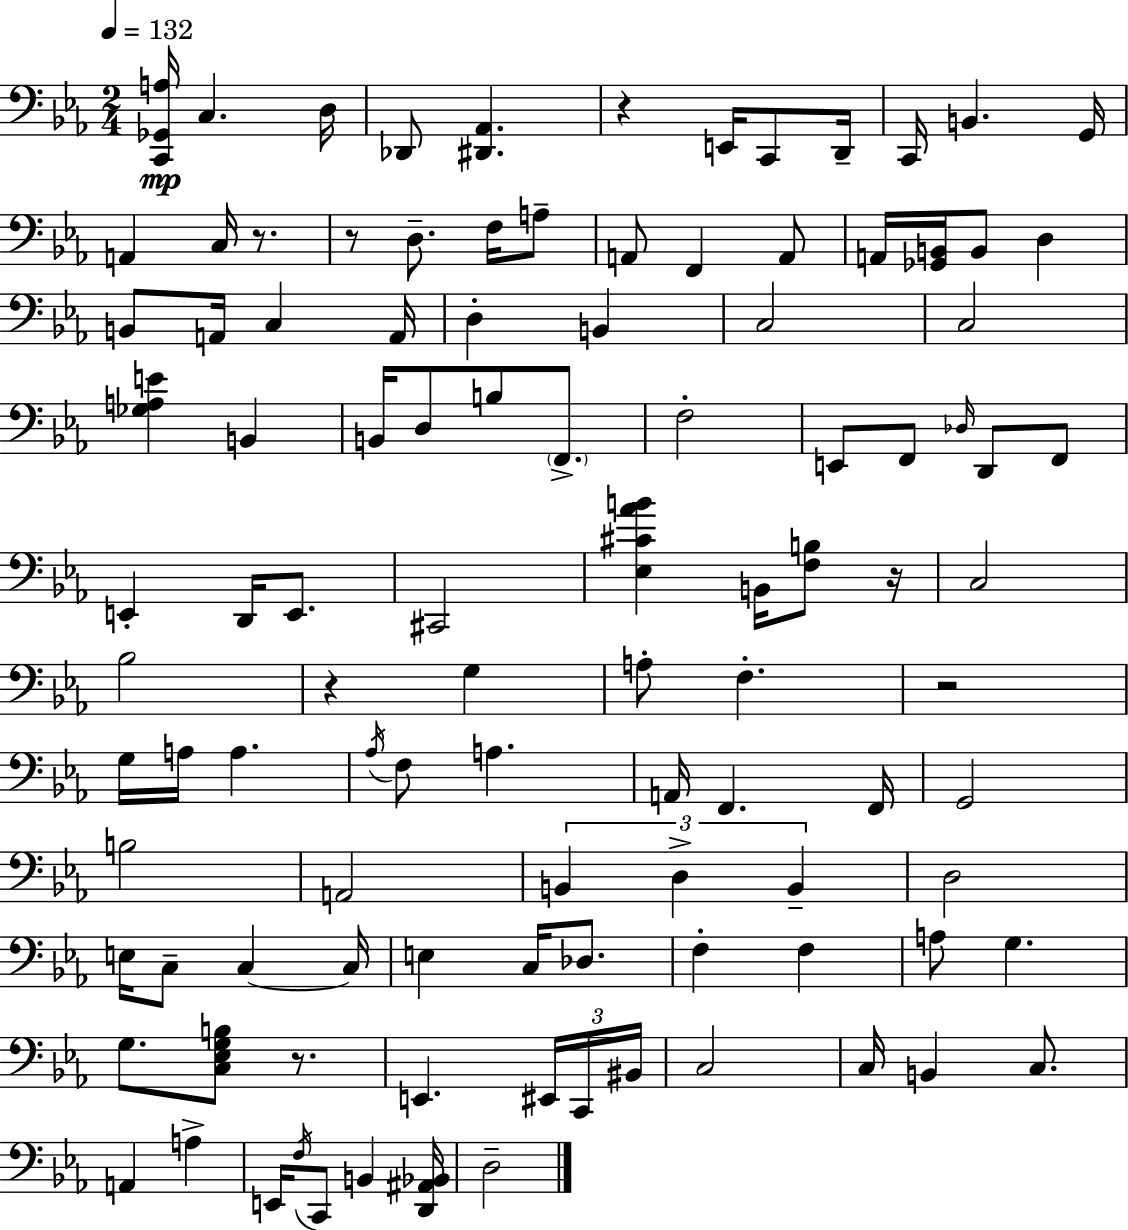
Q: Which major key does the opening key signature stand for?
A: Eb major